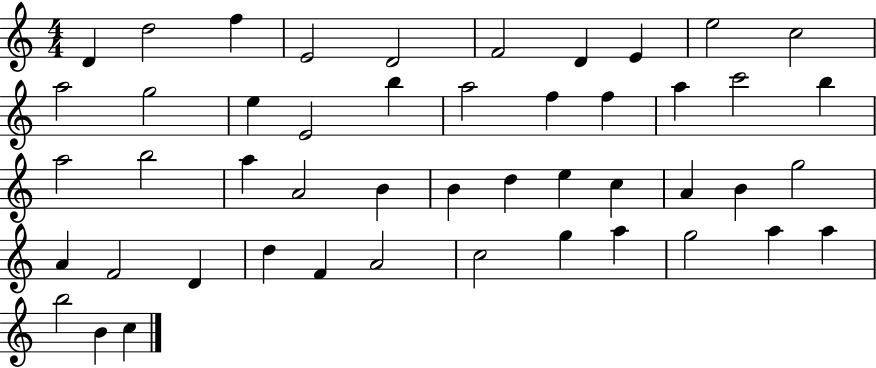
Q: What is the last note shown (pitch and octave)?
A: C5